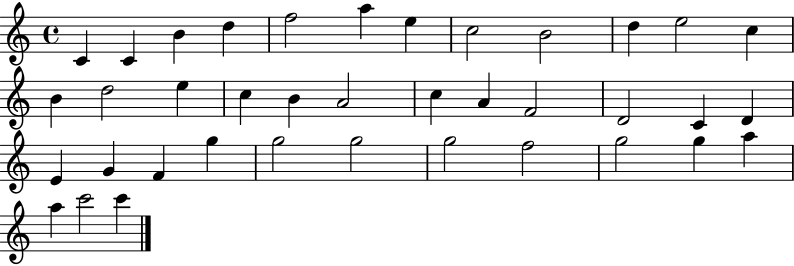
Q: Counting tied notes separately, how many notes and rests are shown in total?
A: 38